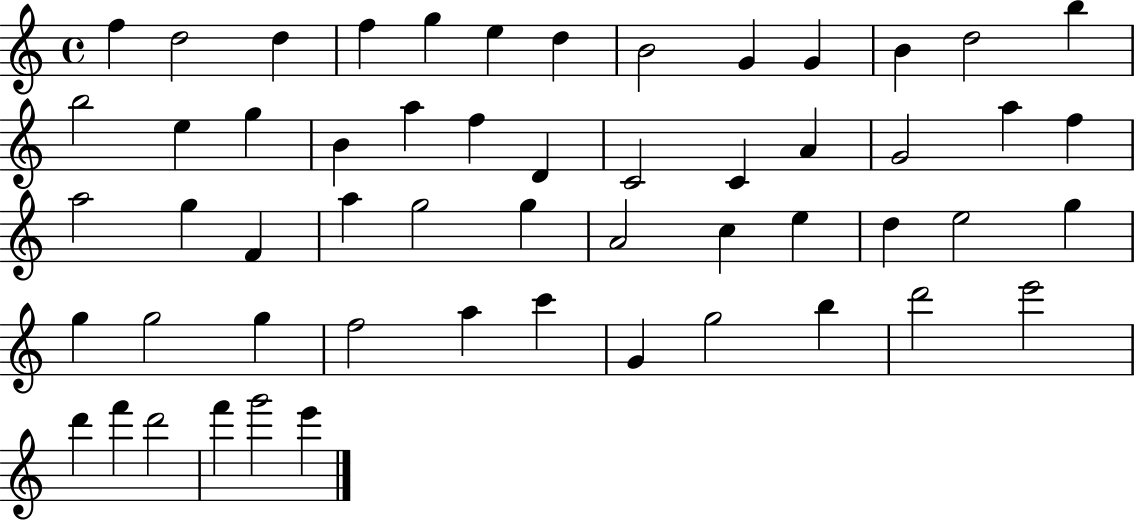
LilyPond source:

{
  \clef treble
  \time 4/4
  \defaultTimeSignature
  \key c \major
  f''4 d''2 d''4 | f''4 g''4 e''4 d''4 | b'2 g'4 g'4 | b'4 d''2 b''4 | \break b''2 e''4 g''4 | b'4 a''4 f''4 d'4 | c'2 c'4 a'4 | g'2 a''4 f''4 | \break a''2 g''4 f'4 | a''4 g''2 g''4 | a'2 c''4 e''4 | d''4 e''2 g''4 | \break g''4 g''2 g''4 | f''2 a''4 c'''4 | g'4 g''2 b''4 | d'''2 e'''2 | \break d'''4 f'''4 d'''2 | f'''4 g'''2 e'''4 | \bar "|."
}